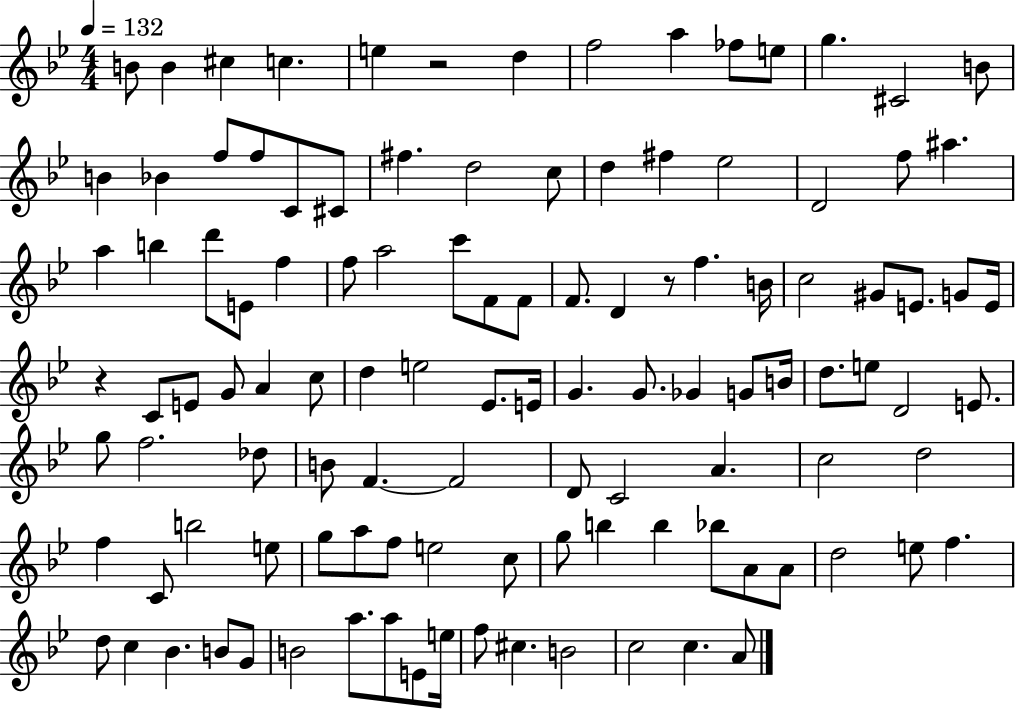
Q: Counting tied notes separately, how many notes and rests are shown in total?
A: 113